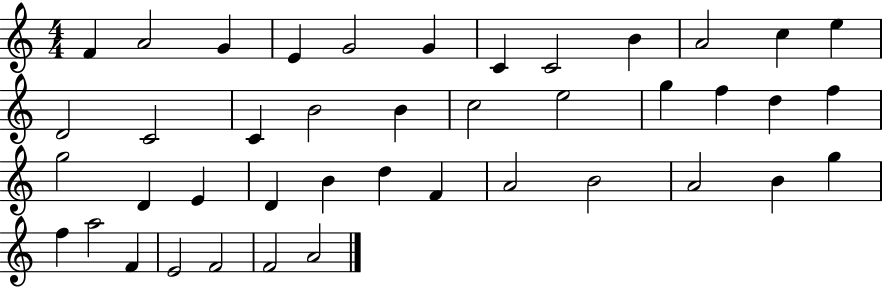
X:1
T:
M:4/4
L:1/8
K:C
F2 A4 G2 | E2 G4 G2 | C2 C4 B2 | A4 c2 e2 |
D4 C4 | C2 B4 B2 | c4 e4 | g2 f2 d2 f2 |
g4 D2 E2 | D2 B2 d2 F2 | A4 B4 | A4 B2 g2 |
f2 a4 F2 | E4 F4 | F4 A4 |]